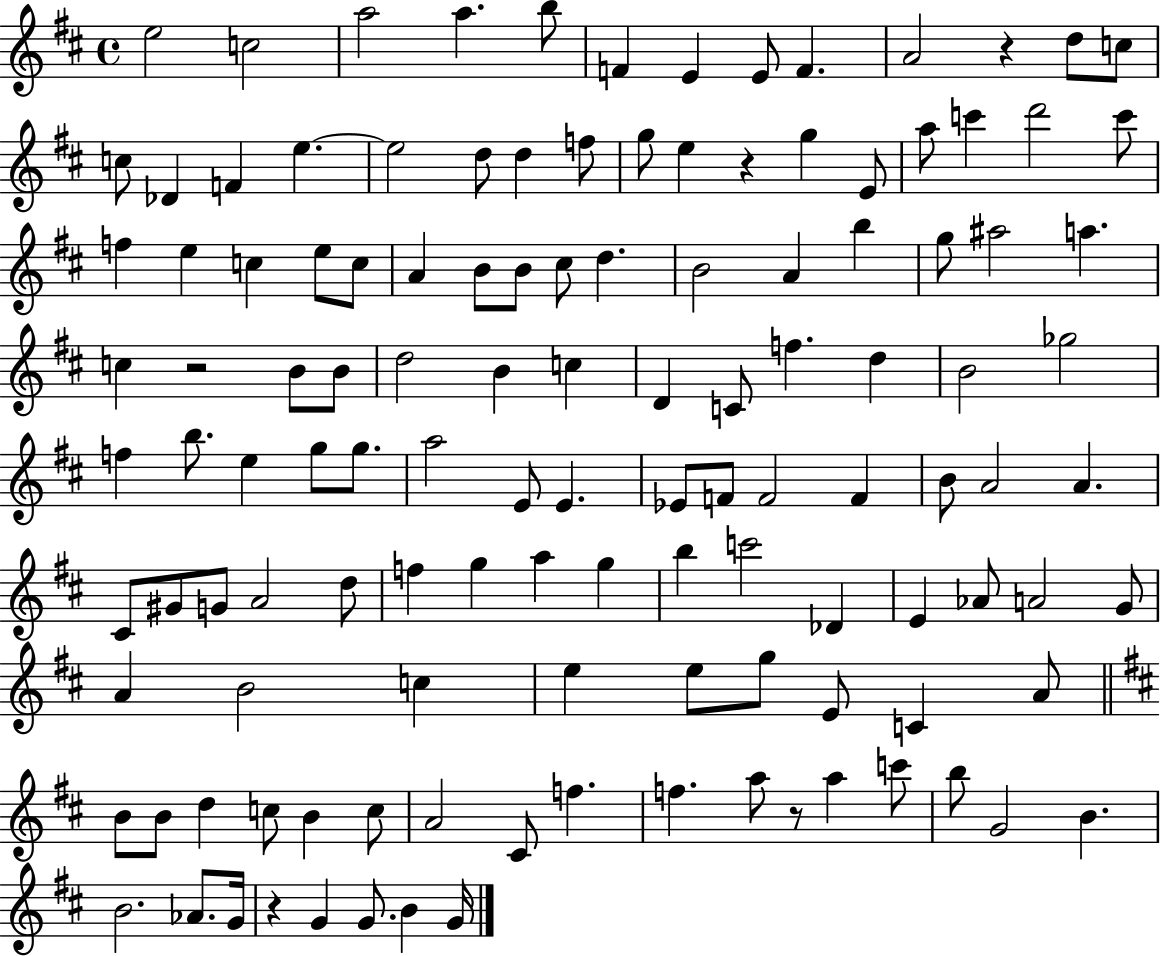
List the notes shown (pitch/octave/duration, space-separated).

E5/h C5/h A5/h A5/q. B5/e F4/q E4/q E4/e F4/q. A4/h R/q D5/e C5/e C5/e Db4/q F4/q E5/q. E5/h D5/e D5/q F5/e G5/e E5/q R/q G5/q E4/e A5/e C6/q D6/h C6/e F5/q E5/q C5/q E5/e C5/e A4/q B4/e B4/e C#5/e D5/q. B4/h A4/q B5/q G5/e A#5/h A5/q. C5/q R/h B4/e B4/e D5/h B4/q C5/q D4/q C4/e F5/q. D5/q B4/h Gb5/h F5/q B5/e. E5/q G5/e G5/e. A5/h E4/e E4/q. Eb4/e F4/e F4/h F4/q B4/e A4/h A4/q. C#4/e G#4/e G4/e A4/h D5/e F5/q G5/q A5/q G5/q B5/q C6/h Db4/q E4/q Ab4/e A4/h G4/e A4/q B4/h C5/q E5/q E5/e G5/e E4/e C4/q A4/e B4/e B4/e D5/q C5/e B4/q C5/e A4/h C#4/e F5/q. F5/q. A5/e R/e A5/q C6/e B5/e G4/h B4/q. B4/h. Ab4/e. G4/s R/q G4/q G4/e. B4/q G4/s